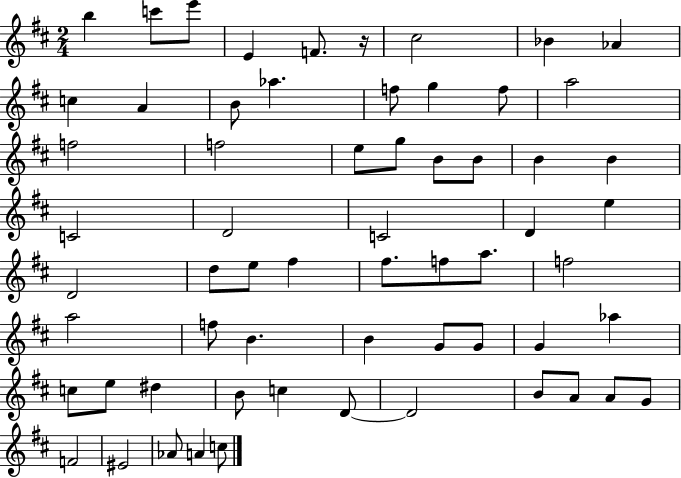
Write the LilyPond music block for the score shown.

{
  \clef treble
  \numericTimeSignature
  \time 2/4
  \key d \major
  b''4 c'''8 e'''8 | e'4 f'8. r16 | cis''2 | bes'4 aes'4 | \break c''4 a'4 | b'8 aes''4. | f''8 g''4 f''8 | a''2 | \break f''2 | f''2 | e''8 g''8 b'8 b'8 | b'4 b'4 | \break c'2 | d'2 | c'2 | d'4 e''4 | \break d'2 | d''8 e''8 fis''4 | fis''8. f''8 a''8. | f''2 | \break a''2 | f''8 b'4. | b'4 g'8 g'8 | g'4 aes''4 | \break c''8 e''8 dis''4 | b'8 c''4 d'8~ | d'2 | b'8 a'8 a'8 g'8 | \break f'2 | eis'2 | aes'8 a'4 c''8 | \bar "|."
}